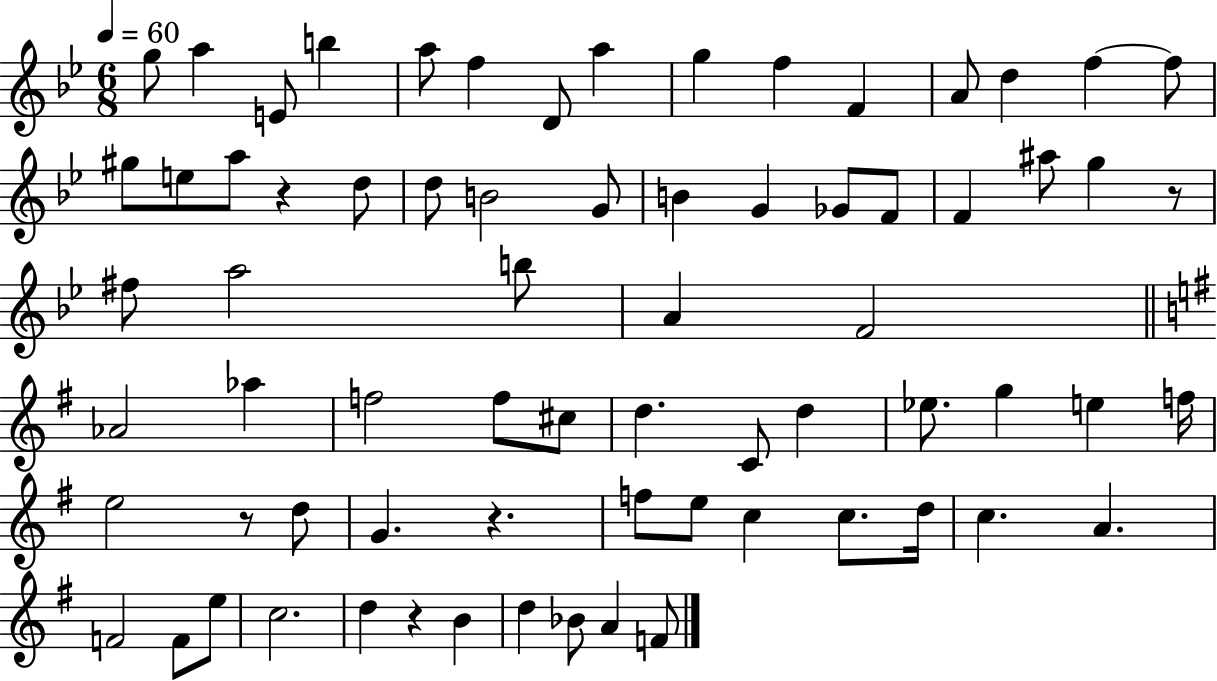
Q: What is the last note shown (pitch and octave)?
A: F4